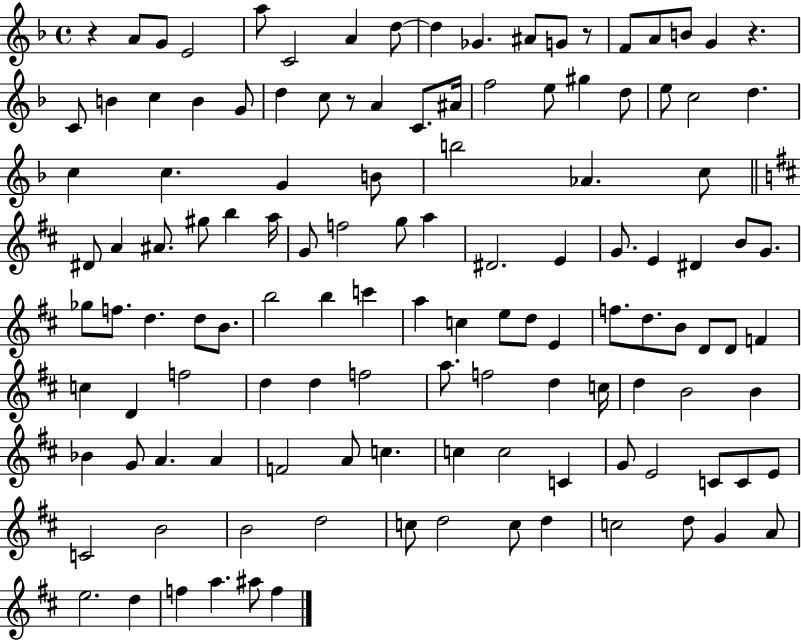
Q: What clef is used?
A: treble